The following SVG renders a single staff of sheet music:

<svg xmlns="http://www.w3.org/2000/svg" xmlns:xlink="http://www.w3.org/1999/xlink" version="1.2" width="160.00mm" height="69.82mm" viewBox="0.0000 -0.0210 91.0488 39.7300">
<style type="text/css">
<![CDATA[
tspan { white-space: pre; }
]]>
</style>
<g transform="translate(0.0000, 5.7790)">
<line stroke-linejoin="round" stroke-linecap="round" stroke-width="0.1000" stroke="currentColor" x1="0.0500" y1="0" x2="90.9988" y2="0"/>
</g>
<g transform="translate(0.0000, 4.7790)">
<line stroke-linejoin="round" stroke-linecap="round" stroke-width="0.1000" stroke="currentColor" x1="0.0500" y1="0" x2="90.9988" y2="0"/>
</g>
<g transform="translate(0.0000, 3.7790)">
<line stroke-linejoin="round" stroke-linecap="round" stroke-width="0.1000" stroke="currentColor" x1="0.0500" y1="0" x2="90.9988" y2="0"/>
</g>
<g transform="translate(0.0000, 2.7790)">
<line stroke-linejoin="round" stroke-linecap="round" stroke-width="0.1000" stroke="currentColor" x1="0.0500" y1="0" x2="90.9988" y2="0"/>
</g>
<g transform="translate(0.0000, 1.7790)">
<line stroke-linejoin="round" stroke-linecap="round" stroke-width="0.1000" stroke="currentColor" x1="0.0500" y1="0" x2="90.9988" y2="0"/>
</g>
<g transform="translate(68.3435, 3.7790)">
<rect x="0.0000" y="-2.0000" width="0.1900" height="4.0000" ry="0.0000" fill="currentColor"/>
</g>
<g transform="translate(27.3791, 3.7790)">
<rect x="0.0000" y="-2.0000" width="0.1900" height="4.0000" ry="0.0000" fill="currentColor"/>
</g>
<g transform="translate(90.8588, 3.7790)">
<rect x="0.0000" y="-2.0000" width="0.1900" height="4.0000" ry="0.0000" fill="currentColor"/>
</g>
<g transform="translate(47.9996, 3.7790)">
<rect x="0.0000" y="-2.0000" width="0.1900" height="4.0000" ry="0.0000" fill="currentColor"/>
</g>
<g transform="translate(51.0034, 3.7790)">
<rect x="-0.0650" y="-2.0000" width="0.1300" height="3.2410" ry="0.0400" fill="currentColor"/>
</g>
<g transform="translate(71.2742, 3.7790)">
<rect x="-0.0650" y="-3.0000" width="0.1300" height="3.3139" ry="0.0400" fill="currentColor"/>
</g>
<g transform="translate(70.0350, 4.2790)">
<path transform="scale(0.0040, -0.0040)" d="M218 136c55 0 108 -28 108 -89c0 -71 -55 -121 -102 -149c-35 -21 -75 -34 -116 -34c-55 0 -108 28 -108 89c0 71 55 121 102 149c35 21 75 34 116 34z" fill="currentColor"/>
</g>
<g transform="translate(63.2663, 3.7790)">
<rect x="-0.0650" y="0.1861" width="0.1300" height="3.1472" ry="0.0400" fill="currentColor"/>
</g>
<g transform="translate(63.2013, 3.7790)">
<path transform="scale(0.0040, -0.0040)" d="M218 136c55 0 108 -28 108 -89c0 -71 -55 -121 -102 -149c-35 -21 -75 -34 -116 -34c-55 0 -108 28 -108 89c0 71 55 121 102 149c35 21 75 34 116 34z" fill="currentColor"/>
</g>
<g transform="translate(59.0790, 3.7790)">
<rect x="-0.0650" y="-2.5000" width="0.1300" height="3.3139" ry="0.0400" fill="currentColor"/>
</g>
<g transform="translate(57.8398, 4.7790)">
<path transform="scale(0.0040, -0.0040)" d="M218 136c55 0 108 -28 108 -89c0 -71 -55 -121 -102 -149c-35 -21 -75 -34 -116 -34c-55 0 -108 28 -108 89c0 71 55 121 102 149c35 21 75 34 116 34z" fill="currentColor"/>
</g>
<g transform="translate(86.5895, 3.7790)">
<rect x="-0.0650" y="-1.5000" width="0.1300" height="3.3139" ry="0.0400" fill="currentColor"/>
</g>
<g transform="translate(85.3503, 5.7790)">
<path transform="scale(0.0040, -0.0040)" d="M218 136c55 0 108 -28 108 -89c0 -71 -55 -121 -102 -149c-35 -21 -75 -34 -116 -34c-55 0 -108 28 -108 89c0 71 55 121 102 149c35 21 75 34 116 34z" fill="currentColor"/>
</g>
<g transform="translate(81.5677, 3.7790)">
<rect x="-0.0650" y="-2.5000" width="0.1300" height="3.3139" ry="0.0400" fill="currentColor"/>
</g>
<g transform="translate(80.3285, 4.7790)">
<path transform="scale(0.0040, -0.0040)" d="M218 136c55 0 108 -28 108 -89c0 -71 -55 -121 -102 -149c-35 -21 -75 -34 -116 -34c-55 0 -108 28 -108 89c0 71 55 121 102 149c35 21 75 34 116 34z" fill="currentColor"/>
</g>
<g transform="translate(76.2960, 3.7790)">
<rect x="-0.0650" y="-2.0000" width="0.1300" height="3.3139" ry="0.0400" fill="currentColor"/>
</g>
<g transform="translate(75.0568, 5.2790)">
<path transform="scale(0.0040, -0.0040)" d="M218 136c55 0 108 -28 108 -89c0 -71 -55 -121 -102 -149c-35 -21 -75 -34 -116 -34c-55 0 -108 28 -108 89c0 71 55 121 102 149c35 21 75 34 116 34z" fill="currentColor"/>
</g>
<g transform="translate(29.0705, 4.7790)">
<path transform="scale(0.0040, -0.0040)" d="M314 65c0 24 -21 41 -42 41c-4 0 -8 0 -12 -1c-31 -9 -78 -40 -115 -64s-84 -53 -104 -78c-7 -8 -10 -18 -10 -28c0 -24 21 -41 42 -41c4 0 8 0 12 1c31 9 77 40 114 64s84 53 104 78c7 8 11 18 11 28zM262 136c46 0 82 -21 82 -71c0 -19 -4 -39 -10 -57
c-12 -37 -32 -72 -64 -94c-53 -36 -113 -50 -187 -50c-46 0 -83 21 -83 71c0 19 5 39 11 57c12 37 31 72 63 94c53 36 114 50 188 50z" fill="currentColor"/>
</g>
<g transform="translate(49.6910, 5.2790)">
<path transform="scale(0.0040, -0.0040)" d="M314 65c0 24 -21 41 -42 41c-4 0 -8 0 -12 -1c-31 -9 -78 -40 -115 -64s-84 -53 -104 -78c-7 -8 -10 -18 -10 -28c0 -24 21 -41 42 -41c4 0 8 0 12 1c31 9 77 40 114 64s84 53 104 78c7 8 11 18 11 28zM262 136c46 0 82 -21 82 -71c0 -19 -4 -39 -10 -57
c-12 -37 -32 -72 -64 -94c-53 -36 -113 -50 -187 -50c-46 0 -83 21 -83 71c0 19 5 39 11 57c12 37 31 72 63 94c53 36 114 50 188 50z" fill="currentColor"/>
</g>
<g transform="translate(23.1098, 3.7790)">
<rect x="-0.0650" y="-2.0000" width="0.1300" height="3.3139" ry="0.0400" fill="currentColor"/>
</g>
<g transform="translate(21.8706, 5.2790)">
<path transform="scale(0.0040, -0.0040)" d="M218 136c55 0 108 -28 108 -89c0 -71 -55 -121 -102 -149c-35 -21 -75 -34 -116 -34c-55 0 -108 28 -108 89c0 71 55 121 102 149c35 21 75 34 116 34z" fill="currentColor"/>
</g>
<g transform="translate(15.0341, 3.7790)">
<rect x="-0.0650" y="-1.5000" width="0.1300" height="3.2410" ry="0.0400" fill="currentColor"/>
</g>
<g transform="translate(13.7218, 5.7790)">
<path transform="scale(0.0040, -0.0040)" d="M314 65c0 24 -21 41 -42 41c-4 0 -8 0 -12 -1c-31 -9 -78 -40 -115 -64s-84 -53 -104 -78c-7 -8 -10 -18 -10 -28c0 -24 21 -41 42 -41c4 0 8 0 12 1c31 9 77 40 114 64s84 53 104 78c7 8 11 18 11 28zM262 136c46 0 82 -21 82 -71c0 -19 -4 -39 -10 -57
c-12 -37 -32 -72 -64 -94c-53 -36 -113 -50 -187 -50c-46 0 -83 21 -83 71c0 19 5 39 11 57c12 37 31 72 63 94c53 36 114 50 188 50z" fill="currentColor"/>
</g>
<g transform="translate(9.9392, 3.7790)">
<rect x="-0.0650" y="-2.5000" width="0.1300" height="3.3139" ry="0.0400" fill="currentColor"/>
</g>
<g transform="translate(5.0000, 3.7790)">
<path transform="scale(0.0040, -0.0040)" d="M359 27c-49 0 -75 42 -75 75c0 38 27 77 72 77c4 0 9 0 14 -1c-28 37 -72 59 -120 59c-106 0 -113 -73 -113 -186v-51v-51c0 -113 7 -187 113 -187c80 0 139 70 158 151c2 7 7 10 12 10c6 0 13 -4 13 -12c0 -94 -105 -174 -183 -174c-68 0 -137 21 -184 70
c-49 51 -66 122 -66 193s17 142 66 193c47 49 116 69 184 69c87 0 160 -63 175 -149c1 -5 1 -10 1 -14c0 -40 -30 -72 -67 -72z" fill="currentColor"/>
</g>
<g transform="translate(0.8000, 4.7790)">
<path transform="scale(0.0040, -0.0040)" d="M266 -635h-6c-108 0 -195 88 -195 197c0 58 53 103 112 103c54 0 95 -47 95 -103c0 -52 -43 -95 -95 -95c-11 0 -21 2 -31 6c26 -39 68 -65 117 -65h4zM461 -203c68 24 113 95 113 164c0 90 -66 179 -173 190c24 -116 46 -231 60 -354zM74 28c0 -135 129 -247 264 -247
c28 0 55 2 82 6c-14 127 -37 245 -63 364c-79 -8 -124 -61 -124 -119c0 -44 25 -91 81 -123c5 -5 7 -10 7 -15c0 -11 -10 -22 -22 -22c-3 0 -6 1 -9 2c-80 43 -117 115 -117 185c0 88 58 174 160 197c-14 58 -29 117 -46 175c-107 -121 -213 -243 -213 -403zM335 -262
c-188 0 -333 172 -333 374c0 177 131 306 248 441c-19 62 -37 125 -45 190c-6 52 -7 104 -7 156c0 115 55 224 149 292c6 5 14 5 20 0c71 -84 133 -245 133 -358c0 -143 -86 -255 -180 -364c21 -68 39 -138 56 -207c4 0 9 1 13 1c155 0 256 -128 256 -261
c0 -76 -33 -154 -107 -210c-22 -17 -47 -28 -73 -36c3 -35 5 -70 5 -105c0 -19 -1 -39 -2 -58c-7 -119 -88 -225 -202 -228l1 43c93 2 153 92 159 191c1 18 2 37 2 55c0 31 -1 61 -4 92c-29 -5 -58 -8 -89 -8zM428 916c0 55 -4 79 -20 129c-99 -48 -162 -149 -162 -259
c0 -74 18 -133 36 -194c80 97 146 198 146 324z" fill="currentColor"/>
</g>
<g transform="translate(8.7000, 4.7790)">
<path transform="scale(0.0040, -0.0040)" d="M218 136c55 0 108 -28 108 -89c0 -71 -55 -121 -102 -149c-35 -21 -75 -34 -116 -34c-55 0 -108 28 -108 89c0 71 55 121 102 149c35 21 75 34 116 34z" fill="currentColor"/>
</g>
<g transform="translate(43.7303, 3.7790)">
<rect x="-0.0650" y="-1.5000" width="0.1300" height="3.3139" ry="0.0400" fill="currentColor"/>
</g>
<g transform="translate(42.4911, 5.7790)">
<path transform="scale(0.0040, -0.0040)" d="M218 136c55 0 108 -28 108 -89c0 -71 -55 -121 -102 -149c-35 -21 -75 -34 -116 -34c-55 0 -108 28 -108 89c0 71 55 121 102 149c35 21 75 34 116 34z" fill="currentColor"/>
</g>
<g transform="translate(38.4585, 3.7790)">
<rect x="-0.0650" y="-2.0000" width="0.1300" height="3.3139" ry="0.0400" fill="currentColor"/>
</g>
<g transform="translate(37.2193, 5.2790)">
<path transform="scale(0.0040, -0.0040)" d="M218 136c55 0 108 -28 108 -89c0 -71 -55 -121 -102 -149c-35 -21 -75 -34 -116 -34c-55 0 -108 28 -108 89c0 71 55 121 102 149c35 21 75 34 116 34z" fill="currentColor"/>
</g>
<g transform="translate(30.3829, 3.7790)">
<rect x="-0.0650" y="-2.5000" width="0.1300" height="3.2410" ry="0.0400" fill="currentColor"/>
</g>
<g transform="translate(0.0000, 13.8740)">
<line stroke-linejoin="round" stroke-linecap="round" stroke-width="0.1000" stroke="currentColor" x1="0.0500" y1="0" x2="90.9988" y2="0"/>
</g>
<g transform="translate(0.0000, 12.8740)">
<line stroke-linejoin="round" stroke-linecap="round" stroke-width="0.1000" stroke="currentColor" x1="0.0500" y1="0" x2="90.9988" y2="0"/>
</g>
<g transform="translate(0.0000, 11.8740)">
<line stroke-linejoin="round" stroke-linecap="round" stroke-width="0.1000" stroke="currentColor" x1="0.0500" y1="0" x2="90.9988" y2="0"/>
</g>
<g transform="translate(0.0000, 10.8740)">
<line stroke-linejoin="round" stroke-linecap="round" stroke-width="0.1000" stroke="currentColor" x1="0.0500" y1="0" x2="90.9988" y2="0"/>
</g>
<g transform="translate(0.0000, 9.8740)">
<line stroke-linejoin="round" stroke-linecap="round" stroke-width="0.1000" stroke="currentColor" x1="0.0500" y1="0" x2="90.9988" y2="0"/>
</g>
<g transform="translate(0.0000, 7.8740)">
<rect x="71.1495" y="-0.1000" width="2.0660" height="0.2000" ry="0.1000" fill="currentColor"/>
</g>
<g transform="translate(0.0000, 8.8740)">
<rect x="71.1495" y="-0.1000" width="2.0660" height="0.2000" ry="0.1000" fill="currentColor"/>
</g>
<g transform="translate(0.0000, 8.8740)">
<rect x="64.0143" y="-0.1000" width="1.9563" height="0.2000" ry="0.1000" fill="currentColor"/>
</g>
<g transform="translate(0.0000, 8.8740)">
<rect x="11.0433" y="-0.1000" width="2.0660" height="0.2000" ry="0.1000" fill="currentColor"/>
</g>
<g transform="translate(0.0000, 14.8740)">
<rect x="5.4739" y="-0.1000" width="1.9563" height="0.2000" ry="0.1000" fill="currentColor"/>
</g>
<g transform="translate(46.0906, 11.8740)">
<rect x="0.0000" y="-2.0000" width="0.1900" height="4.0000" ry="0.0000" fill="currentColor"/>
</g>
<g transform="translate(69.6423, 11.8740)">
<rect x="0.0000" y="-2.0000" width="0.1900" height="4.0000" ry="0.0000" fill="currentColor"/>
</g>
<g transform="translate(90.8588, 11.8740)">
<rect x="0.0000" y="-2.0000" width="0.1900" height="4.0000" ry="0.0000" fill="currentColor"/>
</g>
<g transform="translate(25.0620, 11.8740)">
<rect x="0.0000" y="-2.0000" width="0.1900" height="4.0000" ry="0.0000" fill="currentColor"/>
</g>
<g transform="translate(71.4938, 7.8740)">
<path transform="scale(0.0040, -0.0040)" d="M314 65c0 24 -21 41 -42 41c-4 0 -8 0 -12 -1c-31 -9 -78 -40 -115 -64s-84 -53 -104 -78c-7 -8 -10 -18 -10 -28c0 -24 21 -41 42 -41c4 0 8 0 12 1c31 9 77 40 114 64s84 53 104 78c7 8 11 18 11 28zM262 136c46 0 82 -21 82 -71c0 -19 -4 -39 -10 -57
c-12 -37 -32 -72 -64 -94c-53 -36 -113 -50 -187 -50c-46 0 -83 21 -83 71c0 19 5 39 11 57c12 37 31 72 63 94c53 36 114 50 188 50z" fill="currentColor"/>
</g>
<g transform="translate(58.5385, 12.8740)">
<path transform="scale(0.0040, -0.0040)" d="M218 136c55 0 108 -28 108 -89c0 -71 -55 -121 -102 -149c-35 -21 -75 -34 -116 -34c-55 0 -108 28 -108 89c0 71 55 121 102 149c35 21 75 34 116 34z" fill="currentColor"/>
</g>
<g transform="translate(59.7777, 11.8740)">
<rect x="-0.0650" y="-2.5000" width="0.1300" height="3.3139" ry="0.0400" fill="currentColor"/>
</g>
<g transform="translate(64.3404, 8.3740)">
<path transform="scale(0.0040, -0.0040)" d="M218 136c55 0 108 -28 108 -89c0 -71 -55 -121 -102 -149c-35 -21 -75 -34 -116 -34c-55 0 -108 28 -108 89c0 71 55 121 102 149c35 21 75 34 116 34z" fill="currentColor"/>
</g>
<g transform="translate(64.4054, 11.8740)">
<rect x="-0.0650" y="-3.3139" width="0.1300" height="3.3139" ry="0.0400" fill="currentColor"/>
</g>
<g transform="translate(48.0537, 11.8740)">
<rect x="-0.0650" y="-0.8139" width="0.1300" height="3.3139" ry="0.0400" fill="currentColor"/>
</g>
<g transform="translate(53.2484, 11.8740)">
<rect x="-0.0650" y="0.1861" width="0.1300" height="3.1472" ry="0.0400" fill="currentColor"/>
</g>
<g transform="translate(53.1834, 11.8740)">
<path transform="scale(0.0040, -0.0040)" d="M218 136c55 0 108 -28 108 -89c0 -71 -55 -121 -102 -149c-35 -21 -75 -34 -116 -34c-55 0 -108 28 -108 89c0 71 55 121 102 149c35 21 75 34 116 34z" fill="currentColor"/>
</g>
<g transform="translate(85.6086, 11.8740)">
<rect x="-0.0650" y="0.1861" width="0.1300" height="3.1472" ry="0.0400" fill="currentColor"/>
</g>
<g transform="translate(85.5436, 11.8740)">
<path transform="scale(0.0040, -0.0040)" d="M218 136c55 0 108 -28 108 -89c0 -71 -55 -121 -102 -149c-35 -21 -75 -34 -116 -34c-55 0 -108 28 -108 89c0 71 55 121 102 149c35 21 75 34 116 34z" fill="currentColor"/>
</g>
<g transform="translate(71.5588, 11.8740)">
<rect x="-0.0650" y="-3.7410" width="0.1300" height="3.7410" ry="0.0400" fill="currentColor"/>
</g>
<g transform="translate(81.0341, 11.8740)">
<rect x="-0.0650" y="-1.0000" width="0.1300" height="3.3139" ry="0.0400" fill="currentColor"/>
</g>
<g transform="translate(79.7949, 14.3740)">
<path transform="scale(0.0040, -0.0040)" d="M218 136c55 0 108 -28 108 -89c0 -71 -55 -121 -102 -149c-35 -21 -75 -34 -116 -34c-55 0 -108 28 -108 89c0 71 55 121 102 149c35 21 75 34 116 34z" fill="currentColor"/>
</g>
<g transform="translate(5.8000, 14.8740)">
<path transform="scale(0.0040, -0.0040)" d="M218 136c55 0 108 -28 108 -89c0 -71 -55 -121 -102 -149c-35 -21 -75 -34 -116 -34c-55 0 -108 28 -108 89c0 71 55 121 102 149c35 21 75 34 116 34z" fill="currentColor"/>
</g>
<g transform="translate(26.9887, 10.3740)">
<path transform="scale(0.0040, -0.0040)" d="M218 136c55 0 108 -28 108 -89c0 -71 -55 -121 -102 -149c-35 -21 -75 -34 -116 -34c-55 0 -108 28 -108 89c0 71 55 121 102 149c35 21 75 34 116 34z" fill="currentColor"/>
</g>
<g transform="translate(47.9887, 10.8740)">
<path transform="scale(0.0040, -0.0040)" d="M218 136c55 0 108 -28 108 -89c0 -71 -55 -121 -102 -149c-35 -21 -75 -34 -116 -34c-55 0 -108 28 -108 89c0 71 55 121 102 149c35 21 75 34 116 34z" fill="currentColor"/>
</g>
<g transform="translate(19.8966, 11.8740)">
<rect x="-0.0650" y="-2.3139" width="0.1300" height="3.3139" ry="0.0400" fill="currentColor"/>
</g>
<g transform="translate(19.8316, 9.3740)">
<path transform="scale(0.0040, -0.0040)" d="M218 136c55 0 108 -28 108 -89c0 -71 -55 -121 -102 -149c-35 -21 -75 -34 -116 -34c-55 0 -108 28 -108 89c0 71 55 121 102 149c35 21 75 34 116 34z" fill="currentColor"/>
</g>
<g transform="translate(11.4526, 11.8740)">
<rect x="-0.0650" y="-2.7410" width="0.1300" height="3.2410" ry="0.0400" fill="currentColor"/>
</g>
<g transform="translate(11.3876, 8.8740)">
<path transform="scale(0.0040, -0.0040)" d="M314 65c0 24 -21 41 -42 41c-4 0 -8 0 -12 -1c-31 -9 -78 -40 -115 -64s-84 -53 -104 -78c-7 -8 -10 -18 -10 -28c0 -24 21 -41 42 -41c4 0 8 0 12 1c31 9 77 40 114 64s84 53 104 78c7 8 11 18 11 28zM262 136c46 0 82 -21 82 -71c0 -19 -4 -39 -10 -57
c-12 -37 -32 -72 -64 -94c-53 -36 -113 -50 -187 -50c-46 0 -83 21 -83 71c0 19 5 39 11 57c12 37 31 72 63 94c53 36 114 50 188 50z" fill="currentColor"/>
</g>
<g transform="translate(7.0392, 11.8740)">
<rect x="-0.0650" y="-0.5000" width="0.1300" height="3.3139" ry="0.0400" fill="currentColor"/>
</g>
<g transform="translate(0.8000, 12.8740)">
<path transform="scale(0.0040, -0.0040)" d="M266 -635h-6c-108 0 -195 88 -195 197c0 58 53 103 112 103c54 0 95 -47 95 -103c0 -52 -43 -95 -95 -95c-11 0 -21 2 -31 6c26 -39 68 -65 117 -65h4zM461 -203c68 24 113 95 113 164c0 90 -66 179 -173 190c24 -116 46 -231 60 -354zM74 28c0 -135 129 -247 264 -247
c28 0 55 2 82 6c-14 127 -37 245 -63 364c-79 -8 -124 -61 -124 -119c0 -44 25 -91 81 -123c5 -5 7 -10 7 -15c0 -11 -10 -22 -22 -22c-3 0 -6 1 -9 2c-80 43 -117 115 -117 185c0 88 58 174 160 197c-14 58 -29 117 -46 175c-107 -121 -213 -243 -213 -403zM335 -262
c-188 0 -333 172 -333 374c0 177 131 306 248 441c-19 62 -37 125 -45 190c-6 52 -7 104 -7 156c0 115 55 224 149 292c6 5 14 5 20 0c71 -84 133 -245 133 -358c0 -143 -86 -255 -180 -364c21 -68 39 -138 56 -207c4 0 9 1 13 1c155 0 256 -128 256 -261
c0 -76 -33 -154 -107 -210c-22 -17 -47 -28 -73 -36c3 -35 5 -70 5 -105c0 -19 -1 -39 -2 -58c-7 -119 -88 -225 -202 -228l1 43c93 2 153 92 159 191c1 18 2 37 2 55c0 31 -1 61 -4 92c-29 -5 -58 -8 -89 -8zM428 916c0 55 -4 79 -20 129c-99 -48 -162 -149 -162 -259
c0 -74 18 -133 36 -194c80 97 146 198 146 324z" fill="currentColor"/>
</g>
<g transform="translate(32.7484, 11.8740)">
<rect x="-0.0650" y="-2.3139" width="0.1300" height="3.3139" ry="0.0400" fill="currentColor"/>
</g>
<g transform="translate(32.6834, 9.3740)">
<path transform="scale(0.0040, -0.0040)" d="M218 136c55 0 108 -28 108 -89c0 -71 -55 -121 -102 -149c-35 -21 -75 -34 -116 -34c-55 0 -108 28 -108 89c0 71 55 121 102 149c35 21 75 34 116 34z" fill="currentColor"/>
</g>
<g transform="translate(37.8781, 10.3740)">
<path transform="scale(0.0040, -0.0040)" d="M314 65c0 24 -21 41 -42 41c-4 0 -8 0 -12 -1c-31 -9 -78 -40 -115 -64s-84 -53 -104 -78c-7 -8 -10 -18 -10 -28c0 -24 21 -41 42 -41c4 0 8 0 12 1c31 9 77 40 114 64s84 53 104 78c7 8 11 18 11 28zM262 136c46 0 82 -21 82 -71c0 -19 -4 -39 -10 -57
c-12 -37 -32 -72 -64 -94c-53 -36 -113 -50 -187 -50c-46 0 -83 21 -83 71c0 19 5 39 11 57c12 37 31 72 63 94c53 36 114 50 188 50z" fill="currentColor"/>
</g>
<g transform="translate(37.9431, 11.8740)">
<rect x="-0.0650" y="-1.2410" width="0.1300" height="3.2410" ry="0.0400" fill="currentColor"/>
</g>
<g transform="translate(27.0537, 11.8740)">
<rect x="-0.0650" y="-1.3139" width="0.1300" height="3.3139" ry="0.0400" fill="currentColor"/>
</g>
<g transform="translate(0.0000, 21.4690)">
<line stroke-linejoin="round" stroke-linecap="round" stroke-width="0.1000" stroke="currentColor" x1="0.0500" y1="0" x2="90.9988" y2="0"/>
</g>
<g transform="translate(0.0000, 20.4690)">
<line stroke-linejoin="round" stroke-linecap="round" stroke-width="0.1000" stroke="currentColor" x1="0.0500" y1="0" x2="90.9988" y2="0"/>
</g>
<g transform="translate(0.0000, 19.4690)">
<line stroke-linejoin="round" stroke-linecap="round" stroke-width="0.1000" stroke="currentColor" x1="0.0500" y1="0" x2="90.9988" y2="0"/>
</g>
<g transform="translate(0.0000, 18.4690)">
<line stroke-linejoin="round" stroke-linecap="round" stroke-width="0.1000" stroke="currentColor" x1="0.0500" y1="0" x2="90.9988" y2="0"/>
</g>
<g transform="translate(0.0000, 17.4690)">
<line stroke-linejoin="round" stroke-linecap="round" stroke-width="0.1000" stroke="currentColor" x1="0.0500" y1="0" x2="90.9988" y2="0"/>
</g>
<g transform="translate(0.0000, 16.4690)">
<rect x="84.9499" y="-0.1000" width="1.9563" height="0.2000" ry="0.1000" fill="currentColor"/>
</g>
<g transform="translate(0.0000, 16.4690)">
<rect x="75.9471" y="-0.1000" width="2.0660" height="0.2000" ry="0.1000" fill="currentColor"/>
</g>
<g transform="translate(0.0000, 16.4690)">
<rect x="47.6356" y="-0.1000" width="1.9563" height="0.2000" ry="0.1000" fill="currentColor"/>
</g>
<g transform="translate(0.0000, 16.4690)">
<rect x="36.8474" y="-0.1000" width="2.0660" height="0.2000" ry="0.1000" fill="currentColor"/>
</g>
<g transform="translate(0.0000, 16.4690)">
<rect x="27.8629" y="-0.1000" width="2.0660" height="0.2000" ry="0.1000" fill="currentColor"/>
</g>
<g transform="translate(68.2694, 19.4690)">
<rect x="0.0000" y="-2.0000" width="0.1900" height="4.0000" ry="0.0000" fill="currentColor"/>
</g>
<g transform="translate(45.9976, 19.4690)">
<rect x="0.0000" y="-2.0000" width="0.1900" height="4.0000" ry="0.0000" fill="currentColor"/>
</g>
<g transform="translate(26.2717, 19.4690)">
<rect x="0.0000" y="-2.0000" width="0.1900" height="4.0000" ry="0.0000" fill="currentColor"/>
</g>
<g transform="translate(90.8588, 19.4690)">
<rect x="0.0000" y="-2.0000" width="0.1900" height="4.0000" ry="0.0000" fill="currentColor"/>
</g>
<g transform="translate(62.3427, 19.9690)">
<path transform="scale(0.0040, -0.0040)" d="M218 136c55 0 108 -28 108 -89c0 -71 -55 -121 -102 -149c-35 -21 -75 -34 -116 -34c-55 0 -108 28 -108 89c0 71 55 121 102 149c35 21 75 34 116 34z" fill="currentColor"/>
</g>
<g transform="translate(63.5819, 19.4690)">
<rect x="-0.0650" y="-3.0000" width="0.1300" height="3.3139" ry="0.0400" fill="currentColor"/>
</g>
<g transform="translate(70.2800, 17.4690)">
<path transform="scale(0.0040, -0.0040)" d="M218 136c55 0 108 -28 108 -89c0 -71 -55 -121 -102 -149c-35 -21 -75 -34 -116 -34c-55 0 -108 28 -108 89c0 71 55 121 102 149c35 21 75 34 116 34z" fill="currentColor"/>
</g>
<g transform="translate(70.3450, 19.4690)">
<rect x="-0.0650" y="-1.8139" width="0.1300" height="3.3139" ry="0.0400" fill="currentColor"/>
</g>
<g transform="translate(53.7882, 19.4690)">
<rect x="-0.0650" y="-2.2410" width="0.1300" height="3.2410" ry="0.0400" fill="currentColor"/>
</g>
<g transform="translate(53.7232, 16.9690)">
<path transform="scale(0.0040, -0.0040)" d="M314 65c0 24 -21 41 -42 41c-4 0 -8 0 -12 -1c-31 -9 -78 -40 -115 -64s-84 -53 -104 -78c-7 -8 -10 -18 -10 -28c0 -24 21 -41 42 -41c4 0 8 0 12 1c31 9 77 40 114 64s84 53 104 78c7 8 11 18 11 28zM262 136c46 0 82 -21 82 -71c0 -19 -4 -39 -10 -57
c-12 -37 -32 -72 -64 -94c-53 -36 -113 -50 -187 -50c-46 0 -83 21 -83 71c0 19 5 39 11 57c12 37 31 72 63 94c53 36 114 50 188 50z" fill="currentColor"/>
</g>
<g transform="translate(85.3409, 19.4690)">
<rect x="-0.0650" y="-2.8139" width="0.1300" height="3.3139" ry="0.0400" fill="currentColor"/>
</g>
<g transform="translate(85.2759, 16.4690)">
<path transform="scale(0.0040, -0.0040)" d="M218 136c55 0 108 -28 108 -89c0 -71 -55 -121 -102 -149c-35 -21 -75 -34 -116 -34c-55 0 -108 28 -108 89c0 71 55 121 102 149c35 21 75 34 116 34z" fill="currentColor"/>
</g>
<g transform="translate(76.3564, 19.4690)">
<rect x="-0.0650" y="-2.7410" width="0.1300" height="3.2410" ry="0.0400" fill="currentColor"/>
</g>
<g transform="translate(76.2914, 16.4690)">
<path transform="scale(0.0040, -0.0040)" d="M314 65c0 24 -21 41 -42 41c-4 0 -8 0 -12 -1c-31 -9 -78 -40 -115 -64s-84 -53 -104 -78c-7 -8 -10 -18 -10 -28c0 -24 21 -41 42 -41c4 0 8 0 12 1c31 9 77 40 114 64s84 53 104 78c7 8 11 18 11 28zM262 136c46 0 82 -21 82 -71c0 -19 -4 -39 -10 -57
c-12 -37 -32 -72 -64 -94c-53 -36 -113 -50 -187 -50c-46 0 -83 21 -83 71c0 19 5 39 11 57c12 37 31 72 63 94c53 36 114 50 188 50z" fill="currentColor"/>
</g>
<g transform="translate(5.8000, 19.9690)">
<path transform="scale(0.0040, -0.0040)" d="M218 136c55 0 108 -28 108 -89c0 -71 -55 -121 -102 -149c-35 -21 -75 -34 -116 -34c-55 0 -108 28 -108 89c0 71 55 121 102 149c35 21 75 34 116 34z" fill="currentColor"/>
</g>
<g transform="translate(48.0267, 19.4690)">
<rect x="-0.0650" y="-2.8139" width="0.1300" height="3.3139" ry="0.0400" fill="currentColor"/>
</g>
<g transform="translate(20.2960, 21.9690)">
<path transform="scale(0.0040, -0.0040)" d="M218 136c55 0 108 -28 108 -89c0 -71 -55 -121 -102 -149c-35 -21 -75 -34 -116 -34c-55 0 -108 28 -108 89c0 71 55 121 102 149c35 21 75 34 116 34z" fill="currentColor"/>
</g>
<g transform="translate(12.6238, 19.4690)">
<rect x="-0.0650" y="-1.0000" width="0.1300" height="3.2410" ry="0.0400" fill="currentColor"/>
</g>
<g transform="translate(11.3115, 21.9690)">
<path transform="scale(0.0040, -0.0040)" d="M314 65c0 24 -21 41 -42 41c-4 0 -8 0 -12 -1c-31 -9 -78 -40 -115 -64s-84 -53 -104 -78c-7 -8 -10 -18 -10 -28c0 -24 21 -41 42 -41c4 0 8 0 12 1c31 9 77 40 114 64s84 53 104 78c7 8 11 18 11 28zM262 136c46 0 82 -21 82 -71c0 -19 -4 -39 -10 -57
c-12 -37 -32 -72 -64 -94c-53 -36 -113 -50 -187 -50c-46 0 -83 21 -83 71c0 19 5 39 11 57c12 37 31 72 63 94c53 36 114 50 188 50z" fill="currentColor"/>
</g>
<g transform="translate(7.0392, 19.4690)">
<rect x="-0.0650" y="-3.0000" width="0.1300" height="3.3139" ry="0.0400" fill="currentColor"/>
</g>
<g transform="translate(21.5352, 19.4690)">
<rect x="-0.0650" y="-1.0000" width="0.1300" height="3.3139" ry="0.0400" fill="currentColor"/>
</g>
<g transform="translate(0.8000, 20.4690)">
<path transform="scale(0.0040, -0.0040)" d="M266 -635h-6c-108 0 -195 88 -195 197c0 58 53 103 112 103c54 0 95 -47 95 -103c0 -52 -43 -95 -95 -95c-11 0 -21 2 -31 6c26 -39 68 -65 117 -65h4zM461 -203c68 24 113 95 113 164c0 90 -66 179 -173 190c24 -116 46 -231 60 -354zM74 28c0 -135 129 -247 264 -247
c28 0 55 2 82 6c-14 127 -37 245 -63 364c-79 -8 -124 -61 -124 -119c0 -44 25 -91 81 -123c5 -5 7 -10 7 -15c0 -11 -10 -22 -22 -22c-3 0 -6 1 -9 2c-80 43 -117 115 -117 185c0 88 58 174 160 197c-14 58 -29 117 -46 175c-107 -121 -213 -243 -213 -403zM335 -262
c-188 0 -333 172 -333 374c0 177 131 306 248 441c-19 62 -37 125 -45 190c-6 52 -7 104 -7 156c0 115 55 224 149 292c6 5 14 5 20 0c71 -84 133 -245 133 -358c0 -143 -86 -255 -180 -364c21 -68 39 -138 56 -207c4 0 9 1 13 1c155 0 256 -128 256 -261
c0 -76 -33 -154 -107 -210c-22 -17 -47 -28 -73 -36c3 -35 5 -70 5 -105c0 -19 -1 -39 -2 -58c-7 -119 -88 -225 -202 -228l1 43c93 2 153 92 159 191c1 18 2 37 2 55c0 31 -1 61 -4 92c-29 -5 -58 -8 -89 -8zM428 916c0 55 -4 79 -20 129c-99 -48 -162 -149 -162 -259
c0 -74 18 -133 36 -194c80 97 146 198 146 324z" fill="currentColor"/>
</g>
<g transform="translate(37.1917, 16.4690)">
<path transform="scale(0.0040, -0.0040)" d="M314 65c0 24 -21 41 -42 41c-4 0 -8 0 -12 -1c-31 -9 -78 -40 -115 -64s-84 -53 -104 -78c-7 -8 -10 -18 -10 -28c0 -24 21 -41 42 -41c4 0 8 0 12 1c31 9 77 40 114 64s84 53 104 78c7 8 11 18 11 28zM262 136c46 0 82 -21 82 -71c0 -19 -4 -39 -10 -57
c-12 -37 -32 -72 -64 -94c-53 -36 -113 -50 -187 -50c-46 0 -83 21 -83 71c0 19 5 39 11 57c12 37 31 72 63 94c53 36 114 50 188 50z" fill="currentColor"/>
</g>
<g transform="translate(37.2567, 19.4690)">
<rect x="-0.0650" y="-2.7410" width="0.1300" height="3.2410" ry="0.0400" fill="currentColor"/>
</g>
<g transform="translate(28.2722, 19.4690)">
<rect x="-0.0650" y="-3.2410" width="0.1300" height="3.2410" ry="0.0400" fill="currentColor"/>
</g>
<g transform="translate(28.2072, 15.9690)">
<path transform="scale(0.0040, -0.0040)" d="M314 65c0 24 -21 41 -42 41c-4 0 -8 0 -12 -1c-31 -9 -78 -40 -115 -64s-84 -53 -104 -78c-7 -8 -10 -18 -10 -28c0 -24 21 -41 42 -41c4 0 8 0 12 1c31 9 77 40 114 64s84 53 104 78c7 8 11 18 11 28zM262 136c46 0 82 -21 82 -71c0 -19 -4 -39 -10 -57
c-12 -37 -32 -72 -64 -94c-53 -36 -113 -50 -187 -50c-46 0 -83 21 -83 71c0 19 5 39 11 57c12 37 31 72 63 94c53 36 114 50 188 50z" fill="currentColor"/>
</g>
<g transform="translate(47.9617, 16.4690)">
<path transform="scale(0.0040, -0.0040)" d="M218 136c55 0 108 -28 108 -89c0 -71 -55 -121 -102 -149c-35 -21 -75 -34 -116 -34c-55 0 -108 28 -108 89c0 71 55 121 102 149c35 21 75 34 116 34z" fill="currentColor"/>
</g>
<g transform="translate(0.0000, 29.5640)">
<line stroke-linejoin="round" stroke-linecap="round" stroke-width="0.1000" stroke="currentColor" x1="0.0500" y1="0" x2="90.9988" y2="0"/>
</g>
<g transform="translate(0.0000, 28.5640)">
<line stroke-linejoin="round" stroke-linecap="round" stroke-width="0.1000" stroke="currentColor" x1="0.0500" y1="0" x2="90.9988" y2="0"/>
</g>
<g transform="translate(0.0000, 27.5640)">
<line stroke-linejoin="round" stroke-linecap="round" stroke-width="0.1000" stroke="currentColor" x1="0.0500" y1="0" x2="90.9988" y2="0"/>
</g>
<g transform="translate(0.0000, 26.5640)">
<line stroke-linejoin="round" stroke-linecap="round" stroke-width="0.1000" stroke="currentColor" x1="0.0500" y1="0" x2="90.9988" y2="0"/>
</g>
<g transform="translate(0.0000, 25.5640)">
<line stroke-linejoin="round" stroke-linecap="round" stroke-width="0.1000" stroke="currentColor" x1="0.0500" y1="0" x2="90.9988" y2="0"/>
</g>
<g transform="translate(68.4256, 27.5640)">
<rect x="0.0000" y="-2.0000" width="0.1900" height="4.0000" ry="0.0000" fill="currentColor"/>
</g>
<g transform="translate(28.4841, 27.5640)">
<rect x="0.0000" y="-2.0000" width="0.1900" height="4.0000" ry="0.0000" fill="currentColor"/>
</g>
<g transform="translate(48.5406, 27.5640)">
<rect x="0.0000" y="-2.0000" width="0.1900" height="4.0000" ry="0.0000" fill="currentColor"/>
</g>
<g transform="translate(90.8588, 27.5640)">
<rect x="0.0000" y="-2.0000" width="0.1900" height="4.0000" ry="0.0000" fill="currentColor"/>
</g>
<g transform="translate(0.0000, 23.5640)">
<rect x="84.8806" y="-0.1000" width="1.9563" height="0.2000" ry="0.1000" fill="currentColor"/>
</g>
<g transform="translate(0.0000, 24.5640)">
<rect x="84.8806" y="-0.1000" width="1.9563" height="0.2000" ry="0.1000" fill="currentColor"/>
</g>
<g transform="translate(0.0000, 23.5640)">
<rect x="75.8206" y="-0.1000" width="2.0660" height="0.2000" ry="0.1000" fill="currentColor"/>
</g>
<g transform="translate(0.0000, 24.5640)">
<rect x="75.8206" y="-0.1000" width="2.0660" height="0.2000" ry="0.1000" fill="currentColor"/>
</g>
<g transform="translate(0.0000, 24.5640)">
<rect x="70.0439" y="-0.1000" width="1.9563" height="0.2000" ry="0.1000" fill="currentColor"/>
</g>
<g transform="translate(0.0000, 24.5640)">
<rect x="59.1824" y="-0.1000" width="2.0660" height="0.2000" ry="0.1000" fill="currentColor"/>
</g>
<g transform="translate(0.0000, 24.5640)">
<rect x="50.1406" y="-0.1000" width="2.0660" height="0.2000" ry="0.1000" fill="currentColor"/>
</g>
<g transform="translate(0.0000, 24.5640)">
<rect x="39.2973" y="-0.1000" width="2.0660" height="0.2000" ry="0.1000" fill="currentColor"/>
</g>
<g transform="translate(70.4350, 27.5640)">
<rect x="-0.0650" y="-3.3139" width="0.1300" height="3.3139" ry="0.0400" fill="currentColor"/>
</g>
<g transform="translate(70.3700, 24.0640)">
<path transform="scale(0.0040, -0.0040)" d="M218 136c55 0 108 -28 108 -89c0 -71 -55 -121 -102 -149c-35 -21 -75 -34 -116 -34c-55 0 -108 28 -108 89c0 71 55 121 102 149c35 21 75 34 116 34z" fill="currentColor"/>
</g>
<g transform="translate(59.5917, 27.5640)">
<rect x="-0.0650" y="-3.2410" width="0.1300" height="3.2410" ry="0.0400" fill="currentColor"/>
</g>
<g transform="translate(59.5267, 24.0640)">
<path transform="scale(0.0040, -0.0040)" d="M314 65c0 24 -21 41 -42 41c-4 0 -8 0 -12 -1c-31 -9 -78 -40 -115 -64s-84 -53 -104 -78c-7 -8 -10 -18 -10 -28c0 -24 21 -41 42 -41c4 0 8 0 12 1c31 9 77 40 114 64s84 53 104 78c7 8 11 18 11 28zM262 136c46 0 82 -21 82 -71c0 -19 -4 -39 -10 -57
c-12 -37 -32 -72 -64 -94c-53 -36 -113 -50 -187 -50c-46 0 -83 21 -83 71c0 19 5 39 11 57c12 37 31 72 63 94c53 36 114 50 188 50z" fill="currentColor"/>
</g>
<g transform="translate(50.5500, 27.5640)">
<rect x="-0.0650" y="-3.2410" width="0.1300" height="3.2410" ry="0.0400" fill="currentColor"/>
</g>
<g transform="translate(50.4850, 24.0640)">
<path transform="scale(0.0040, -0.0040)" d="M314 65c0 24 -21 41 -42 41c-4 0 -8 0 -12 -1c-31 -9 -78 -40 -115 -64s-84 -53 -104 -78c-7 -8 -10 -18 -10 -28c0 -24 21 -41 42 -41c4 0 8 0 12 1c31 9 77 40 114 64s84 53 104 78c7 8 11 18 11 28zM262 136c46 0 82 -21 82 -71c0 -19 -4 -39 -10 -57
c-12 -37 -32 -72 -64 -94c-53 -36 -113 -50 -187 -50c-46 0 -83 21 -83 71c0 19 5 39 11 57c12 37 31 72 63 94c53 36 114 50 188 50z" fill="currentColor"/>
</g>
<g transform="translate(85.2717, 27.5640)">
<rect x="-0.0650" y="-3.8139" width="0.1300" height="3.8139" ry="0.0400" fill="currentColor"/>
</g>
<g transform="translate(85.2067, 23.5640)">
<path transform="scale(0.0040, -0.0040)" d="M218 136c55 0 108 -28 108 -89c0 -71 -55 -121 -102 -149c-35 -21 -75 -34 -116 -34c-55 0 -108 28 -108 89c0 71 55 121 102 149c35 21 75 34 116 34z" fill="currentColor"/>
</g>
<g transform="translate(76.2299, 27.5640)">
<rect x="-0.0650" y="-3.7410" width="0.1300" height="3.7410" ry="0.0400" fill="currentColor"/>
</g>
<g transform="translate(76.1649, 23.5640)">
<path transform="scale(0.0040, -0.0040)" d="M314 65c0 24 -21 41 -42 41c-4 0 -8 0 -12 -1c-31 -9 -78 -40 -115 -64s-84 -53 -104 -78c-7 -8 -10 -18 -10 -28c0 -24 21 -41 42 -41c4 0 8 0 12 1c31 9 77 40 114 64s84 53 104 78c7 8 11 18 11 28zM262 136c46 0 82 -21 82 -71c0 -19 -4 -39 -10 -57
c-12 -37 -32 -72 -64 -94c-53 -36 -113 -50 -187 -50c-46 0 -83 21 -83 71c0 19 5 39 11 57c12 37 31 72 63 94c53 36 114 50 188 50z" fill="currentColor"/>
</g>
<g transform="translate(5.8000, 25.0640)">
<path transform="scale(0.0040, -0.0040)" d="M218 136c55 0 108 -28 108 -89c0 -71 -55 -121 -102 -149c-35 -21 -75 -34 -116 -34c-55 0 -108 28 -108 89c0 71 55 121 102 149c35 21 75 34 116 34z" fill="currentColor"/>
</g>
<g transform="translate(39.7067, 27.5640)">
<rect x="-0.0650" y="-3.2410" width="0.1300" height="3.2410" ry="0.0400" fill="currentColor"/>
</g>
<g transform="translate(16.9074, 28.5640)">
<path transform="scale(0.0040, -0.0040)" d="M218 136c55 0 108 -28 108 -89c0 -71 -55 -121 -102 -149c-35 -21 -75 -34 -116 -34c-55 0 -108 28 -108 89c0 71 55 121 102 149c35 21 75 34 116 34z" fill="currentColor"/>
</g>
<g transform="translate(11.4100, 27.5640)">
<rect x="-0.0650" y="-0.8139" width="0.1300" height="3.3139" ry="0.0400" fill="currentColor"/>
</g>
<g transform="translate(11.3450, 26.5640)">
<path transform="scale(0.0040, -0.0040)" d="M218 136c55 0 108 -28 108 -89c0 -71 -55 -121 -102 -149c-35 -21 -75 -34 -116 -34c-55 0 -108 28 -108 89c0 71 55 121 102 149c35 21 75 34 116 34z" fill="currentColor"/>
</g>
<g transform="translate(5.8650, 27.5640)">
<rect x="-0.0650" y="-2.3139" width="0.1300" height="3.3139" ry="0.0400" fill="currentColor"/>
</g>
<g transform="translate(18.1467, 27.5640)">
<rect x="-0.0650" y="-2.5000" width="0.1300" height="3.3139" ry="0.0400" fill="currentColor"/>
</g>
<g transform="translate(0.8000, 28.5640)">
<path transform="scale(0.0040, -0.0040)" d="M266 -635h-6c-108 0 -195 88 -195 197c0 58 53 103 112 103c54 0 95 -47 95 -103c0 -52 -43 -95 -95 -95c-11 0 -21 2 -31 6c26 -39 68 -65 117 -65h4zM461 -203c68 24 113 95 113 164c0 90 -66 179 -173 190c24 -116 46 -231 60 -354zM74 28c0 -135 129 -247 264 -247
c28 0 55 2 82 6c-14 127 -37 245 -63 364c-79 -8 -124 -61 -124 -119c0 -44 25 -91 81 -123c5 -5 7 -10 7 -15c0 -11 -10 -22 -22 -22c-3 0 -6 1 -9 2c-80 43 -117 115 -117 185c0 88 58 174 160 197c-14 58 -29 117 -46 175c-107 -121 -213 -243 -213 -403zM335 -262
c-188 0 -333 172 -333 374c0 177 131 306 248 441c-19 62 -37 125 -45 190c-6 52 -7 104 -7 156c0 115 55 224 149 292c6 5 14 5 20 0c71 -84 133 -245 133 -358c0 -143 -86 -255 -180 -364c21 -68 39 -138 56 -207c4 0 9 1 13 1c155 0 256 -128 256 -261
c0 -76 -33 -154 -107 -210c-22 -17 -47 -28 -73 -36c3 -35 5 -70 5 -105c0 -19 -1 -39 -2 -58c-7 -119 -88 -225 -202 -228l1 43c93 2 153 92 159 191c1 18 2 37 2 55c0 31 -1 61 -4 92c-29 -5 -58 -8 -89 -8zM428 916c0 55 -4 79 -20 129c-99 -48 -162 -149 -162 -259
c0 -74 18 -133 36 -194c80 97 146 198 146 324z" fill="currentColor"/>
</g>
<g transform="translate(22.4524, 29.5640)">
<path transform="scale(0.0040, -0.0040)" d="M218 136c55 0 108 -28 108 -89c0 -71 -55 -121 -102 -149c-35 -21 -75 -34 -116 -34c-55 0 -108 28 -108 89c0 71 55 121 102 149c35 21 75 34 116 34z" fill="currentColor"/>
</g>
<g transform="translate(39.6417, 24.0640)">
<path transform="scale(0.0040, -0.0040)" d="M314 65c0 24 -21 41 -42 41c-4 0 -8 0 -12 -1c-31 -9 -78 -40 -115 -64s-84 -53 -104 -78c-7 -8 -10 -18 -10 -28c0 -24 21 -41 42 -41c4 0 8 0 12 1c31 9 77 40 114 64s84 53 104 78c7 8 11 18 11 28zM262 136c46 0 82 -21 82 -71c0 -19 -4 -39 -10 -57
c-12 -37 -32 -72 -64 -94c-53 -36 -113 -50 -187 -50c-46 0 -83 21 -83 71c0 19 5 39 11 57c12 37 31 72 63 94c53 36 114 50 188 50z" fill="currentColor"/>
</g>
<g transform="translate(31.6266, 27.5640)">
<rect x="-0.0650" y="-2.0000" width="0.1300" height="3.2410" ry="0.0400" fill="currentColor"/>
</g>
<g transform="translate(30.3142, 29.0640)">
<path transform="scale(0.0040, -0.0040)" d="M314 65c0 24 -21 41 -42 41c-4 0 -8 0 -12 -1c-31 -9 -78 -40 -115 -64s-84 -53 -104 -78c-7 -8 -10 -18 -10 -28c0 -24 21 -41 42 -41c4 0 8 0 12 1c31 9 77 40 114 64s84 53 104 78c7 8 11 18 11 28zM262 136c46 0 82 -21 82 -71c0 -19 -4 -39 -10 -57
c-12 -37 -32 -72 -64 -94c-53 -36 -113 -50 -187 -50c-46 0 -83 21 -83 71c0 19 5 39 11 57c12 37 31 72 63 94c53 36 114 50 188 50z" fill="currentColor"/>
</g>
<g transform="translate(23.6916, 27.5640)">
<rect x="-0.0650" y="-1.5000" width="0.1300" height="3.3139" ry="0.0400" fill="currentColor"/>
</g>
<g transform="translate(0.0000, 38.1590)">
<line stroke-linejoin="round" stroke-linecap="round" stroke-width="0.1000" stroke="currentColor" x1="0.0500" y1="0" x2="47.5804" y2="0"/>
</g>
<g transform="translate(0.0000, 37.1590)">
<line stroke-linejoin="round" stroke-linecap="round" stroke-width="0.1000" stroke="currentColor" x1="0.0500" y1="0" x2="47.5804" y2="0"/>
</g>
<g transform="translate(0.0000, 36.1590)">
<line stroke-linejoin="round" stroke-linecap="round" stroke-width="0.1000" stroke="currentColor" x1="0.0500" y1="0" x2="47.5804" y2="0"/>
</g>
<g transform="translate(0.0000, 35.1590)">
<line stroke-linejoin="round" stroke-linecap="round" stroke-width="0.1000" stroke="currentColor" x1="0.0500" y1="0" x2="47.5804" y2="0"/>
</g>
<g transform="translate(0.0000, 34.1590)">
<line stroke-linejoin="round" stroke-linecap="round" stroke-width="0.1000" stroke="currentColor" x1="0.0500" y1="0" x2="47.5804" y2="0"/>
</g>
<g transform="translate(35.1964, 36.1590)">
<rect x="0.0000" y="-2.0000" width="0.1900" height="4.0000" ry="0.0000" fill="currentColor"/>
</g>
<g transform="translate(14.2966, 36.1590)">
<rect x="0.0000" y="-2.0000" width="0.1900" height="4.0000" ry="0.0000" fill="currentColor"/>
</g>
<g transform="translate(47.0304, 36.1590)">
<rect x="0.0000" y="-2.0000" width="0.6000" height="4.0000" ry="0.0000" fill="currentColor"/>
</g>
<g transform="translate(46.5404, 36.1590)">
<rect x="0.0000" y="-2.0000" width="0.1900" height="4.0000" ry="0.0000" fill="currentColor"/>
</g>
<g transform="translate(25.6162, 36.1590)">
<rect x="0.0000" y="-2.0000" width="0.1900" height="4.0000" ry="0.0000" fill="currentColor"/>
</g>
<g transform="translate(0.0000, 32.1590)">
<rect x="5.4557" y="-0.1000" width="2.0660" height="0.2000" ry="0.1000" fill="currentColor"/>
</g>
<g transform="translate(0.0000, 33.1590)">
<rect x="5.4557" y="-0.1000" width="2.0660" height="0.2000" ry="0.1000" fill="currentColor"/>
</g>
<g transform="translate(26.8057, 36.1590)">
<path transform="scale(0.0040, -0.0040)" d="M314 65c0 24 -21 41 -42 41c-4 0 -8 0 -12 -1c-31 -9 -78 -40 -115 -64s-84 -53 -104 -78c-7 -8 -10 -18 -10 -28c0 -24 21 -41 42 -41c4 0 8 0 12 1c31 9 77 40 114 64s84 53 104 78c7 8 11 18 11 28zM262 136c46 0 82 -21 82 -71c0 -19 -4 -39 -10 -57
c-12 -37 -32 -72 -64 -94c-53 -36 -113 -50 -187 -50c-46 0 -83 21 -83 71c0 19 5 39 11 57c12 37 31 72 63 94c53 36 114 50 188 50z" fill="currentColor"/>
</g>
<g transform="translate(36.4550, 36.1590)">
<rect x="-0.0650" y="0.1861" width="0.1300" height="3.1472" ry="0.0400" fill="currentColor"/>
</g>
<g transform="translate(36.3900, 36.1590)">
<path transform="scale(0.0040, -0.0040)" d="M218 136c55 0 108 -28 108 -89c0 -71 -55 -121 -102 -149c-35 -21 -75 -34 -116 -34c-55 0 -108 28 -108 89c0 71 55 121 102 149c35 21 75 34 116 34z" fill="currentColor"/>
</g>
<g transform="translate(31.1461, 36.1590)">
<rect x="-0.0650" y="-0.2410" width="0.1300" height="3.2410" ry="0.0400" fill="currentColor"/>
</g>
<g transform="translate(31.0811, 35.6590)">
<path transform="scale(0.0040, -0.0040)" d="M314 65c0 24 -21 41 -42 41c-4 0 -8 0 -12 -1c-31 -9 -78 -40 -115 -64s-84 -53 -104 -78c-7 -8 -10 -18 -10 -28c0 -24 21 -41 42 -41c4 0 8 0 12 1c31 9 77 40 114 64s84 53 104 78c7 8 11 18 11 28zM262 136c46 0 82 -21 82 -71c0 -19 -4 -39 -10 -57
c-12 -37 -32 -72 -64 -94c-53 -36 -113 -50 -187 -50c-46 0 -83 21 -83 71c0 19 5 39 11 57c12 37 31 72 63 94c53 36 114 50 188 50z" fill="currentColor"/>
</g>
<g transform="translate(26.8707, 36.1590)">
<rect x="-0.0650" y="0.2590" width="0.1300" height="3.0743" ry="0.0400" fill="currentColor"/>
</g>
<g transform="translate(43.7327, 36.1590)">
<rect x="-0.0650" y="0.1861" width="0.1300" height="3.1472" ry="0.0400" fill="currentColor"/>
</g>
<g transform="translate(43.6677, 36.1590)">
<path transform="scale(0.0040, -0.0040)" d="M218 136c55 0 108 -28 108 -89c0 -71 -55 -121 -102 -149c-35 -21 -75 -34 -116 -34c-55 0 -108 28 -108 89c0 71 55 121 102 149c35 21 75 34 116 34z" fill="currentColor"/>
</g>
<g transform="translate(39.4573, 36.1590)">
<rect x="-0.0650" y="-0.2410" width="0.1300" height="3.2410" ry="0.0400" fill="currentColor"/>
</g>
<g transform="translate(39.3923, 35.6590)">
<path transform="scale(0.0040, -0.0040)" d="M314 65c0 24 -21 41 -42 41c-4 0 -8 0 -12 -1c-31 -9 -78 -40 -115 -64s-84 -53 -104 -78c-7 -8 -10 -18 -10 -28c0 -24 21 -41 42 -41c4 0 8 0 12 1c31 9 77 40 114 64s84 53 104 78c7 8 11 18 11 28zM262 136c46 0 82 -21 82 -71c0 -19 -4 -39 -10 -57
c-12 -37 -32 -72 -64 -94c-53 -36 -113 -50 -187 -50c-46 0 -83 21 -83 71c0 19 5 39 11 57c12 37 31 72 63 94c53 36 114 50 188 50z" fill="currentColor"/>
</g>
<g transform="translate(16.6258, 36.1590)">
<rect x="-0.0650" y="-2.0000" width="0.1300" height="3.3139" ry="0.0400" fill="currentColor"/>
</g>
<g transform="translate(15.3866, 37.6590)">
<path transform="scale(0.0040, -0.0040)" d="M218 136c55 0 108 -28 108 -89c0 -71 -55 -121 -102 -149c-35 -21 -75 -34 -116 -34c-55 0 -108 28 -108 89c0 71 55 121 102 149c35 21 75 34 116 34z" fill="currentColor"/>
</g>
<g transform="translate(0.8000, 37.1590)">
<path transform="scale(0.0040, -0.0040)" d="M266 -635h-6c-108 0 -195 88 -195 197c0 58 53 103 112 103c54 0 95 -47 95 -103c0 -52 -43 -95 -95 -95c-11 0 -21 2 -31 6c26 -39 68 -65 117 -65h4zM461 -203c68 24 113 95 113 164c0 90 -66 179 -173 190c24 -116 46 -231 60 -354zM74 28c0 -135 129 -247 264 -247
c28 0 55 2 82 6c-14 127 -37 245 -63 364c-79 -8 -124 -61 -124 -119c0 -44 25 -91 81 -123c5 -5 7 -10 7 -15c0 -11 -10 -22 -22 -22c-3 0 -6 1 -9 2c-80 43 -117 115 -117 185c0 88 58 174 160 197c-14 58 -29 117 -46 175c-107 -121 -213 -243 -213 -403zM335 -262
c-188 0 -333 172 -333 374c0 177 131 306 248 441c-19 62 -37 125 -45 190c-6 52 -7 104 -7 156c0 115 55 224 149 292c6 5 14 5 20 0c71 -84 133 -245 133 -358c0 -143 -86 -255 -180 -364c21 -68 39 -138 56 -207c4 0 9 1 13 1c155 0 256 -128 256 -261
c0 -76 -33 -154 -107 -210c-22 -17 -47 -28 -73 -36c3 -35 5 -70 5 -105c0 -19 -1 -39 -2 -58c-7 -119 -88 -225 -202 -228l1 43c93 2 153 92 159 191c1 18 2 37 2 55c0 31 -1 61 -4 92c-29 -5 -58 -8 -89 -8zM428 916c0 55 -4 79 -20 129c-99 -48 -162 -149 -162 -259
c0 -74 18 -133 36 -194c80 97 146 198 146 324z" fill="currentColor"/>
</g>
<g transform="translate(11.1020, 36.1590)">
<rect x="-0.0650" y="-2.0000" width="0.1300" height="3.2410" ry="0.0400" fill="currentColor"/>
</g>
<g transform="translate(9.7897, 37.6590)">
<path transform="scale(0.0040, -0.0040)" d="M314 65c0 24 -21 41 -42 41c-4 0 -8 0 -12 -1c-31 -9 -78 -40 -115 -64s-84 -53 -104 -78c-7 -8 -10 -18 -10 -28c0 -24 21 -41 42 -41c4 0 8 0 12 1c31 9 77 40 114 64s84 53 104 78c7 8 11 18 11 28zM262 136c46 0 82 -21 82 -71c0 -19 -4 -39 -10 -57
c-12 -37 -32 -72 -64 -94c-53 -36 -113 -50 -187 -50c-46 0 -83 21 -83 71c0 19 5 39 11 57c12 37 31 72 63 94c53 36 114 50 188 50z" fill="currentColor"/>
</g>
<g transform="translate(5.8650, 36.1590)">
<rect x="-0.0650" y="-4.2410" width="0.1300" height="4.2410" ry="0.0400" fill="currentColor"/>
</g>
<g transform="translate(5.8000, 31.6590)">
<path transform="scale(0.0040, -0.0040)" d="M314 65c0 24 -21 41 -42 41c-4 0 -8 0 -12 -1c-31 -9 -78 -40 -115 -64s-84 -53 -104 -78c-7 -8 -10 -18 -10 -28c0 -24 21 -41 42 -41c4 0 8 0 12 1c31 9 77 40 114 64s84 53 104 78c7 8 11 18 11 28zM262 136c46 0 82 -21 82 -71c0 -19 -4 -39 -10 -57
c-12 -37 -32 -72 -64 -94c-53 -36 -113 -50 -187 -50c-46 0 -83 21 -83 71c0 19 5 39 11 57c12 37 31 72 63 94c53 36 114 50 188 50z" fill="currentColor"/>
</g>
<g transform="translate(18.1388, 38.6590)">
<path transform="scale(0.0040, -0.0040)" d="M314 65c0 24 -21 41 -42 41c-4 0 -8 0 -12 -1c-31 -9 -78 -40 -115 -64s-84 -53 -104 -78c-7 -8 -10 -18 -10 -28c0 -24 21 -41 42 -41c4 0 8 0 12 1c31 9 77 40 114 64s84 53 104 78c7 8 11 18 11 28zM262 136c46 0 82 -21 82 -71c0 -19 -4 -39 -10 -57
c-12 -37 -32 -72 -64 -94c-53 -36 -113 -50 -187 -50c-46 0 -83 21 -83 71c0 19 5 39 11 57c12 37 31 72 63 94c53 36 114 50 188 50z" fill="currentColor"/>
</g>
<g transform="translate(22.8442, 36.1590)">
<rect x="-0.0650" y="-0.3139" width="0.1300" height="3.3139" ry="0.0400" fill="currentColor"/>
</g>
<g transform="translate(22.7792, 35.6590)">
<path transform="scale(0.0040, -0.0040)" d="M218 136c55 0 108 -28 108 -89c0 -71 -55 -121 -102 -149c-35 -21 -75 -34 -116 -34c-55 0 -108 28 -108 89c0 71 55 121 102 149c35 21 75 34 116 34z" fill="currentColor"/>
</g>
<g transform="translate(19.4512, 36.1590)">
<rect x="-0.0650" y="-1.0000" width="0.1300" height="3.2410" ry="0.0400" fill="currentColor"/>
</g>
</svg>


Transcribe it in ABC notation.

X:1
T:
M:C
L:1/8
K:C
G2 E4 F2 | G4 F2 E2 | F4 G2 B2 | A2 F2 G2 E2 |
C2 a4 g2 | e2 g2 e4 | d2 B2 G2 b2 | c'4 D2 B2 |
A2 D4 D2 | b4 a4 | a2 g4 A2 | f2 a4 a2 |
g2 d2 G2 E2 | F4 b4 | b4 b4 | b2 c'4 c'2 |
d'4 F4 | F2 D4 c2 | B4 c4 | B2 c4 B2 |]